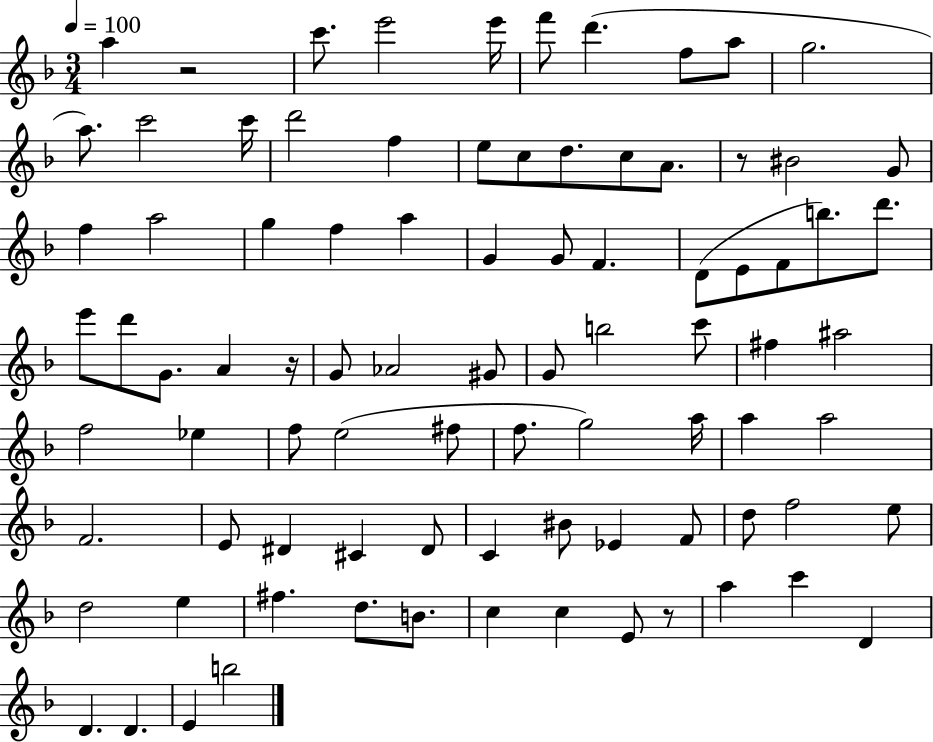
A5/q R/h C6/e. E6/h E6/s F6/e D6/q. F5/e A5/e G5/h. A5/e. C6/h C6/s D6/h F5/q E5/e C5/e D5/e. C5/e A4/e. R/e B#4/h G4/e F5/q A5/h G5/q F5/q A5/q G4/q G4/e F4/q. D4/e E4/e F4/e B5/e. D6/e. E6/e D6/e G4/e. A4/q R/s G4/e Ab4/h G#4/e G4/e B5/h C6/e F#5/q A#5/h F5/h Eb5/q F5/e E5/h F#5/e F5/e. G5/h A5/s A5/q A5/h F4/h. E4/e D#4/q C#4/q D#4/e C4/q B#4/e Eb4/q F4/e D5/e F5/h E5/e D5/h E5/q F#5/q. D5/e. B4/e. C5/q C5/q E4/e R/e A5/q C6/q D4/q D4/q. D4/q. E4/q B5/h